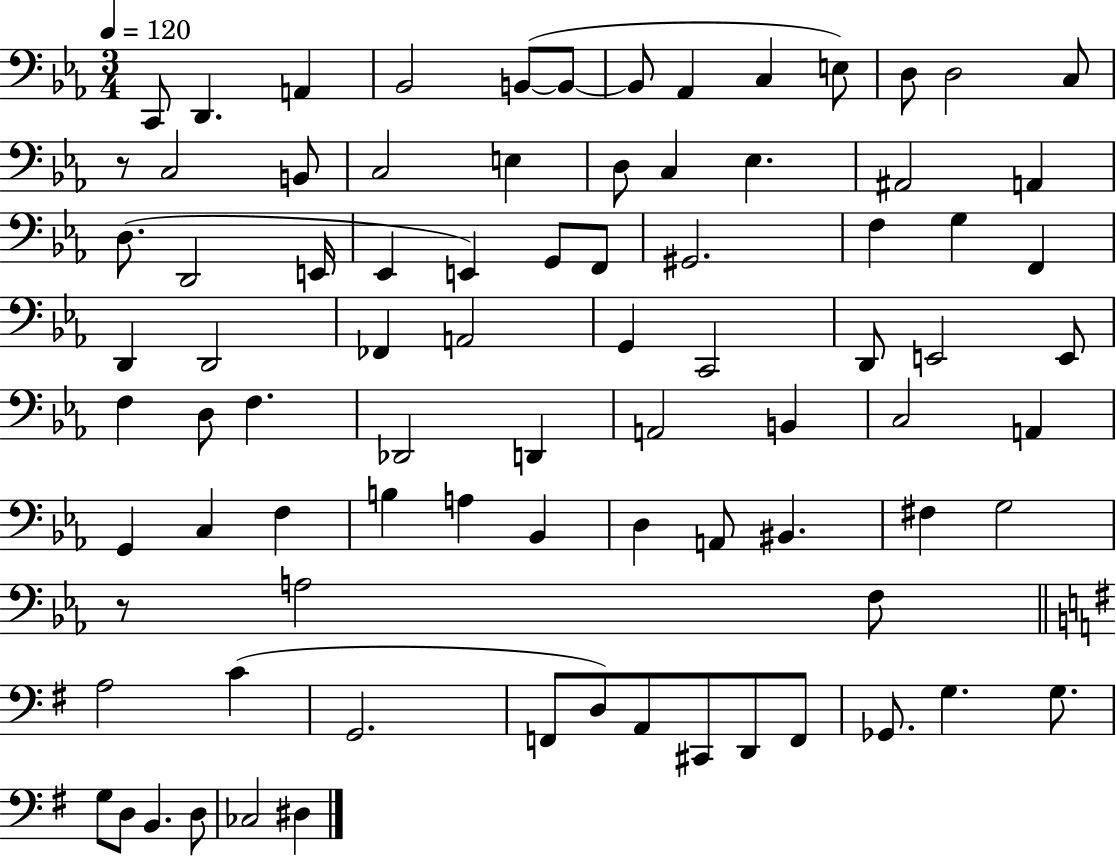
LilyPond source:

{
  \clef bass
  \numericTimeSignature
  \time 3/4
  \key ees \major
  \tempo 4 = 120
  c,8 d,4. a,4 | bes,2 b,8~( b,8~ | b,8 aes,4 c4 e8) | d8 d2 c8 | \break r8 c2 b,8 | c2 e4 | d8 c4 ees4. | ais,2 a,4 | \break d8.( d,2 e,16 | ees,4 e,4) g,8 f,8 | gis,2. | f4 g4 f,4 | \break d,4 d,2 | fes,4 a,2 | g,4 c,2 | d,8 e,2 e,8 | \break f4 d8 f4. | des,2 d,4 | a,2 b,4 | c2 a,4 | \break g,4 c4 f4 | b4 a4 bes,4 | d4 a,8 bis,4. | fis4 g2 | \break r8 a2 f8 | \bar "||" \break \key e \minor a2 c'4( | g,2. | f,8 d8) a,8 cis,8 d,8 f,8 | ges,8. g4. g8. | \break g8 d8 b,4. d8 | ces2 dis4 | \bar "|."
}